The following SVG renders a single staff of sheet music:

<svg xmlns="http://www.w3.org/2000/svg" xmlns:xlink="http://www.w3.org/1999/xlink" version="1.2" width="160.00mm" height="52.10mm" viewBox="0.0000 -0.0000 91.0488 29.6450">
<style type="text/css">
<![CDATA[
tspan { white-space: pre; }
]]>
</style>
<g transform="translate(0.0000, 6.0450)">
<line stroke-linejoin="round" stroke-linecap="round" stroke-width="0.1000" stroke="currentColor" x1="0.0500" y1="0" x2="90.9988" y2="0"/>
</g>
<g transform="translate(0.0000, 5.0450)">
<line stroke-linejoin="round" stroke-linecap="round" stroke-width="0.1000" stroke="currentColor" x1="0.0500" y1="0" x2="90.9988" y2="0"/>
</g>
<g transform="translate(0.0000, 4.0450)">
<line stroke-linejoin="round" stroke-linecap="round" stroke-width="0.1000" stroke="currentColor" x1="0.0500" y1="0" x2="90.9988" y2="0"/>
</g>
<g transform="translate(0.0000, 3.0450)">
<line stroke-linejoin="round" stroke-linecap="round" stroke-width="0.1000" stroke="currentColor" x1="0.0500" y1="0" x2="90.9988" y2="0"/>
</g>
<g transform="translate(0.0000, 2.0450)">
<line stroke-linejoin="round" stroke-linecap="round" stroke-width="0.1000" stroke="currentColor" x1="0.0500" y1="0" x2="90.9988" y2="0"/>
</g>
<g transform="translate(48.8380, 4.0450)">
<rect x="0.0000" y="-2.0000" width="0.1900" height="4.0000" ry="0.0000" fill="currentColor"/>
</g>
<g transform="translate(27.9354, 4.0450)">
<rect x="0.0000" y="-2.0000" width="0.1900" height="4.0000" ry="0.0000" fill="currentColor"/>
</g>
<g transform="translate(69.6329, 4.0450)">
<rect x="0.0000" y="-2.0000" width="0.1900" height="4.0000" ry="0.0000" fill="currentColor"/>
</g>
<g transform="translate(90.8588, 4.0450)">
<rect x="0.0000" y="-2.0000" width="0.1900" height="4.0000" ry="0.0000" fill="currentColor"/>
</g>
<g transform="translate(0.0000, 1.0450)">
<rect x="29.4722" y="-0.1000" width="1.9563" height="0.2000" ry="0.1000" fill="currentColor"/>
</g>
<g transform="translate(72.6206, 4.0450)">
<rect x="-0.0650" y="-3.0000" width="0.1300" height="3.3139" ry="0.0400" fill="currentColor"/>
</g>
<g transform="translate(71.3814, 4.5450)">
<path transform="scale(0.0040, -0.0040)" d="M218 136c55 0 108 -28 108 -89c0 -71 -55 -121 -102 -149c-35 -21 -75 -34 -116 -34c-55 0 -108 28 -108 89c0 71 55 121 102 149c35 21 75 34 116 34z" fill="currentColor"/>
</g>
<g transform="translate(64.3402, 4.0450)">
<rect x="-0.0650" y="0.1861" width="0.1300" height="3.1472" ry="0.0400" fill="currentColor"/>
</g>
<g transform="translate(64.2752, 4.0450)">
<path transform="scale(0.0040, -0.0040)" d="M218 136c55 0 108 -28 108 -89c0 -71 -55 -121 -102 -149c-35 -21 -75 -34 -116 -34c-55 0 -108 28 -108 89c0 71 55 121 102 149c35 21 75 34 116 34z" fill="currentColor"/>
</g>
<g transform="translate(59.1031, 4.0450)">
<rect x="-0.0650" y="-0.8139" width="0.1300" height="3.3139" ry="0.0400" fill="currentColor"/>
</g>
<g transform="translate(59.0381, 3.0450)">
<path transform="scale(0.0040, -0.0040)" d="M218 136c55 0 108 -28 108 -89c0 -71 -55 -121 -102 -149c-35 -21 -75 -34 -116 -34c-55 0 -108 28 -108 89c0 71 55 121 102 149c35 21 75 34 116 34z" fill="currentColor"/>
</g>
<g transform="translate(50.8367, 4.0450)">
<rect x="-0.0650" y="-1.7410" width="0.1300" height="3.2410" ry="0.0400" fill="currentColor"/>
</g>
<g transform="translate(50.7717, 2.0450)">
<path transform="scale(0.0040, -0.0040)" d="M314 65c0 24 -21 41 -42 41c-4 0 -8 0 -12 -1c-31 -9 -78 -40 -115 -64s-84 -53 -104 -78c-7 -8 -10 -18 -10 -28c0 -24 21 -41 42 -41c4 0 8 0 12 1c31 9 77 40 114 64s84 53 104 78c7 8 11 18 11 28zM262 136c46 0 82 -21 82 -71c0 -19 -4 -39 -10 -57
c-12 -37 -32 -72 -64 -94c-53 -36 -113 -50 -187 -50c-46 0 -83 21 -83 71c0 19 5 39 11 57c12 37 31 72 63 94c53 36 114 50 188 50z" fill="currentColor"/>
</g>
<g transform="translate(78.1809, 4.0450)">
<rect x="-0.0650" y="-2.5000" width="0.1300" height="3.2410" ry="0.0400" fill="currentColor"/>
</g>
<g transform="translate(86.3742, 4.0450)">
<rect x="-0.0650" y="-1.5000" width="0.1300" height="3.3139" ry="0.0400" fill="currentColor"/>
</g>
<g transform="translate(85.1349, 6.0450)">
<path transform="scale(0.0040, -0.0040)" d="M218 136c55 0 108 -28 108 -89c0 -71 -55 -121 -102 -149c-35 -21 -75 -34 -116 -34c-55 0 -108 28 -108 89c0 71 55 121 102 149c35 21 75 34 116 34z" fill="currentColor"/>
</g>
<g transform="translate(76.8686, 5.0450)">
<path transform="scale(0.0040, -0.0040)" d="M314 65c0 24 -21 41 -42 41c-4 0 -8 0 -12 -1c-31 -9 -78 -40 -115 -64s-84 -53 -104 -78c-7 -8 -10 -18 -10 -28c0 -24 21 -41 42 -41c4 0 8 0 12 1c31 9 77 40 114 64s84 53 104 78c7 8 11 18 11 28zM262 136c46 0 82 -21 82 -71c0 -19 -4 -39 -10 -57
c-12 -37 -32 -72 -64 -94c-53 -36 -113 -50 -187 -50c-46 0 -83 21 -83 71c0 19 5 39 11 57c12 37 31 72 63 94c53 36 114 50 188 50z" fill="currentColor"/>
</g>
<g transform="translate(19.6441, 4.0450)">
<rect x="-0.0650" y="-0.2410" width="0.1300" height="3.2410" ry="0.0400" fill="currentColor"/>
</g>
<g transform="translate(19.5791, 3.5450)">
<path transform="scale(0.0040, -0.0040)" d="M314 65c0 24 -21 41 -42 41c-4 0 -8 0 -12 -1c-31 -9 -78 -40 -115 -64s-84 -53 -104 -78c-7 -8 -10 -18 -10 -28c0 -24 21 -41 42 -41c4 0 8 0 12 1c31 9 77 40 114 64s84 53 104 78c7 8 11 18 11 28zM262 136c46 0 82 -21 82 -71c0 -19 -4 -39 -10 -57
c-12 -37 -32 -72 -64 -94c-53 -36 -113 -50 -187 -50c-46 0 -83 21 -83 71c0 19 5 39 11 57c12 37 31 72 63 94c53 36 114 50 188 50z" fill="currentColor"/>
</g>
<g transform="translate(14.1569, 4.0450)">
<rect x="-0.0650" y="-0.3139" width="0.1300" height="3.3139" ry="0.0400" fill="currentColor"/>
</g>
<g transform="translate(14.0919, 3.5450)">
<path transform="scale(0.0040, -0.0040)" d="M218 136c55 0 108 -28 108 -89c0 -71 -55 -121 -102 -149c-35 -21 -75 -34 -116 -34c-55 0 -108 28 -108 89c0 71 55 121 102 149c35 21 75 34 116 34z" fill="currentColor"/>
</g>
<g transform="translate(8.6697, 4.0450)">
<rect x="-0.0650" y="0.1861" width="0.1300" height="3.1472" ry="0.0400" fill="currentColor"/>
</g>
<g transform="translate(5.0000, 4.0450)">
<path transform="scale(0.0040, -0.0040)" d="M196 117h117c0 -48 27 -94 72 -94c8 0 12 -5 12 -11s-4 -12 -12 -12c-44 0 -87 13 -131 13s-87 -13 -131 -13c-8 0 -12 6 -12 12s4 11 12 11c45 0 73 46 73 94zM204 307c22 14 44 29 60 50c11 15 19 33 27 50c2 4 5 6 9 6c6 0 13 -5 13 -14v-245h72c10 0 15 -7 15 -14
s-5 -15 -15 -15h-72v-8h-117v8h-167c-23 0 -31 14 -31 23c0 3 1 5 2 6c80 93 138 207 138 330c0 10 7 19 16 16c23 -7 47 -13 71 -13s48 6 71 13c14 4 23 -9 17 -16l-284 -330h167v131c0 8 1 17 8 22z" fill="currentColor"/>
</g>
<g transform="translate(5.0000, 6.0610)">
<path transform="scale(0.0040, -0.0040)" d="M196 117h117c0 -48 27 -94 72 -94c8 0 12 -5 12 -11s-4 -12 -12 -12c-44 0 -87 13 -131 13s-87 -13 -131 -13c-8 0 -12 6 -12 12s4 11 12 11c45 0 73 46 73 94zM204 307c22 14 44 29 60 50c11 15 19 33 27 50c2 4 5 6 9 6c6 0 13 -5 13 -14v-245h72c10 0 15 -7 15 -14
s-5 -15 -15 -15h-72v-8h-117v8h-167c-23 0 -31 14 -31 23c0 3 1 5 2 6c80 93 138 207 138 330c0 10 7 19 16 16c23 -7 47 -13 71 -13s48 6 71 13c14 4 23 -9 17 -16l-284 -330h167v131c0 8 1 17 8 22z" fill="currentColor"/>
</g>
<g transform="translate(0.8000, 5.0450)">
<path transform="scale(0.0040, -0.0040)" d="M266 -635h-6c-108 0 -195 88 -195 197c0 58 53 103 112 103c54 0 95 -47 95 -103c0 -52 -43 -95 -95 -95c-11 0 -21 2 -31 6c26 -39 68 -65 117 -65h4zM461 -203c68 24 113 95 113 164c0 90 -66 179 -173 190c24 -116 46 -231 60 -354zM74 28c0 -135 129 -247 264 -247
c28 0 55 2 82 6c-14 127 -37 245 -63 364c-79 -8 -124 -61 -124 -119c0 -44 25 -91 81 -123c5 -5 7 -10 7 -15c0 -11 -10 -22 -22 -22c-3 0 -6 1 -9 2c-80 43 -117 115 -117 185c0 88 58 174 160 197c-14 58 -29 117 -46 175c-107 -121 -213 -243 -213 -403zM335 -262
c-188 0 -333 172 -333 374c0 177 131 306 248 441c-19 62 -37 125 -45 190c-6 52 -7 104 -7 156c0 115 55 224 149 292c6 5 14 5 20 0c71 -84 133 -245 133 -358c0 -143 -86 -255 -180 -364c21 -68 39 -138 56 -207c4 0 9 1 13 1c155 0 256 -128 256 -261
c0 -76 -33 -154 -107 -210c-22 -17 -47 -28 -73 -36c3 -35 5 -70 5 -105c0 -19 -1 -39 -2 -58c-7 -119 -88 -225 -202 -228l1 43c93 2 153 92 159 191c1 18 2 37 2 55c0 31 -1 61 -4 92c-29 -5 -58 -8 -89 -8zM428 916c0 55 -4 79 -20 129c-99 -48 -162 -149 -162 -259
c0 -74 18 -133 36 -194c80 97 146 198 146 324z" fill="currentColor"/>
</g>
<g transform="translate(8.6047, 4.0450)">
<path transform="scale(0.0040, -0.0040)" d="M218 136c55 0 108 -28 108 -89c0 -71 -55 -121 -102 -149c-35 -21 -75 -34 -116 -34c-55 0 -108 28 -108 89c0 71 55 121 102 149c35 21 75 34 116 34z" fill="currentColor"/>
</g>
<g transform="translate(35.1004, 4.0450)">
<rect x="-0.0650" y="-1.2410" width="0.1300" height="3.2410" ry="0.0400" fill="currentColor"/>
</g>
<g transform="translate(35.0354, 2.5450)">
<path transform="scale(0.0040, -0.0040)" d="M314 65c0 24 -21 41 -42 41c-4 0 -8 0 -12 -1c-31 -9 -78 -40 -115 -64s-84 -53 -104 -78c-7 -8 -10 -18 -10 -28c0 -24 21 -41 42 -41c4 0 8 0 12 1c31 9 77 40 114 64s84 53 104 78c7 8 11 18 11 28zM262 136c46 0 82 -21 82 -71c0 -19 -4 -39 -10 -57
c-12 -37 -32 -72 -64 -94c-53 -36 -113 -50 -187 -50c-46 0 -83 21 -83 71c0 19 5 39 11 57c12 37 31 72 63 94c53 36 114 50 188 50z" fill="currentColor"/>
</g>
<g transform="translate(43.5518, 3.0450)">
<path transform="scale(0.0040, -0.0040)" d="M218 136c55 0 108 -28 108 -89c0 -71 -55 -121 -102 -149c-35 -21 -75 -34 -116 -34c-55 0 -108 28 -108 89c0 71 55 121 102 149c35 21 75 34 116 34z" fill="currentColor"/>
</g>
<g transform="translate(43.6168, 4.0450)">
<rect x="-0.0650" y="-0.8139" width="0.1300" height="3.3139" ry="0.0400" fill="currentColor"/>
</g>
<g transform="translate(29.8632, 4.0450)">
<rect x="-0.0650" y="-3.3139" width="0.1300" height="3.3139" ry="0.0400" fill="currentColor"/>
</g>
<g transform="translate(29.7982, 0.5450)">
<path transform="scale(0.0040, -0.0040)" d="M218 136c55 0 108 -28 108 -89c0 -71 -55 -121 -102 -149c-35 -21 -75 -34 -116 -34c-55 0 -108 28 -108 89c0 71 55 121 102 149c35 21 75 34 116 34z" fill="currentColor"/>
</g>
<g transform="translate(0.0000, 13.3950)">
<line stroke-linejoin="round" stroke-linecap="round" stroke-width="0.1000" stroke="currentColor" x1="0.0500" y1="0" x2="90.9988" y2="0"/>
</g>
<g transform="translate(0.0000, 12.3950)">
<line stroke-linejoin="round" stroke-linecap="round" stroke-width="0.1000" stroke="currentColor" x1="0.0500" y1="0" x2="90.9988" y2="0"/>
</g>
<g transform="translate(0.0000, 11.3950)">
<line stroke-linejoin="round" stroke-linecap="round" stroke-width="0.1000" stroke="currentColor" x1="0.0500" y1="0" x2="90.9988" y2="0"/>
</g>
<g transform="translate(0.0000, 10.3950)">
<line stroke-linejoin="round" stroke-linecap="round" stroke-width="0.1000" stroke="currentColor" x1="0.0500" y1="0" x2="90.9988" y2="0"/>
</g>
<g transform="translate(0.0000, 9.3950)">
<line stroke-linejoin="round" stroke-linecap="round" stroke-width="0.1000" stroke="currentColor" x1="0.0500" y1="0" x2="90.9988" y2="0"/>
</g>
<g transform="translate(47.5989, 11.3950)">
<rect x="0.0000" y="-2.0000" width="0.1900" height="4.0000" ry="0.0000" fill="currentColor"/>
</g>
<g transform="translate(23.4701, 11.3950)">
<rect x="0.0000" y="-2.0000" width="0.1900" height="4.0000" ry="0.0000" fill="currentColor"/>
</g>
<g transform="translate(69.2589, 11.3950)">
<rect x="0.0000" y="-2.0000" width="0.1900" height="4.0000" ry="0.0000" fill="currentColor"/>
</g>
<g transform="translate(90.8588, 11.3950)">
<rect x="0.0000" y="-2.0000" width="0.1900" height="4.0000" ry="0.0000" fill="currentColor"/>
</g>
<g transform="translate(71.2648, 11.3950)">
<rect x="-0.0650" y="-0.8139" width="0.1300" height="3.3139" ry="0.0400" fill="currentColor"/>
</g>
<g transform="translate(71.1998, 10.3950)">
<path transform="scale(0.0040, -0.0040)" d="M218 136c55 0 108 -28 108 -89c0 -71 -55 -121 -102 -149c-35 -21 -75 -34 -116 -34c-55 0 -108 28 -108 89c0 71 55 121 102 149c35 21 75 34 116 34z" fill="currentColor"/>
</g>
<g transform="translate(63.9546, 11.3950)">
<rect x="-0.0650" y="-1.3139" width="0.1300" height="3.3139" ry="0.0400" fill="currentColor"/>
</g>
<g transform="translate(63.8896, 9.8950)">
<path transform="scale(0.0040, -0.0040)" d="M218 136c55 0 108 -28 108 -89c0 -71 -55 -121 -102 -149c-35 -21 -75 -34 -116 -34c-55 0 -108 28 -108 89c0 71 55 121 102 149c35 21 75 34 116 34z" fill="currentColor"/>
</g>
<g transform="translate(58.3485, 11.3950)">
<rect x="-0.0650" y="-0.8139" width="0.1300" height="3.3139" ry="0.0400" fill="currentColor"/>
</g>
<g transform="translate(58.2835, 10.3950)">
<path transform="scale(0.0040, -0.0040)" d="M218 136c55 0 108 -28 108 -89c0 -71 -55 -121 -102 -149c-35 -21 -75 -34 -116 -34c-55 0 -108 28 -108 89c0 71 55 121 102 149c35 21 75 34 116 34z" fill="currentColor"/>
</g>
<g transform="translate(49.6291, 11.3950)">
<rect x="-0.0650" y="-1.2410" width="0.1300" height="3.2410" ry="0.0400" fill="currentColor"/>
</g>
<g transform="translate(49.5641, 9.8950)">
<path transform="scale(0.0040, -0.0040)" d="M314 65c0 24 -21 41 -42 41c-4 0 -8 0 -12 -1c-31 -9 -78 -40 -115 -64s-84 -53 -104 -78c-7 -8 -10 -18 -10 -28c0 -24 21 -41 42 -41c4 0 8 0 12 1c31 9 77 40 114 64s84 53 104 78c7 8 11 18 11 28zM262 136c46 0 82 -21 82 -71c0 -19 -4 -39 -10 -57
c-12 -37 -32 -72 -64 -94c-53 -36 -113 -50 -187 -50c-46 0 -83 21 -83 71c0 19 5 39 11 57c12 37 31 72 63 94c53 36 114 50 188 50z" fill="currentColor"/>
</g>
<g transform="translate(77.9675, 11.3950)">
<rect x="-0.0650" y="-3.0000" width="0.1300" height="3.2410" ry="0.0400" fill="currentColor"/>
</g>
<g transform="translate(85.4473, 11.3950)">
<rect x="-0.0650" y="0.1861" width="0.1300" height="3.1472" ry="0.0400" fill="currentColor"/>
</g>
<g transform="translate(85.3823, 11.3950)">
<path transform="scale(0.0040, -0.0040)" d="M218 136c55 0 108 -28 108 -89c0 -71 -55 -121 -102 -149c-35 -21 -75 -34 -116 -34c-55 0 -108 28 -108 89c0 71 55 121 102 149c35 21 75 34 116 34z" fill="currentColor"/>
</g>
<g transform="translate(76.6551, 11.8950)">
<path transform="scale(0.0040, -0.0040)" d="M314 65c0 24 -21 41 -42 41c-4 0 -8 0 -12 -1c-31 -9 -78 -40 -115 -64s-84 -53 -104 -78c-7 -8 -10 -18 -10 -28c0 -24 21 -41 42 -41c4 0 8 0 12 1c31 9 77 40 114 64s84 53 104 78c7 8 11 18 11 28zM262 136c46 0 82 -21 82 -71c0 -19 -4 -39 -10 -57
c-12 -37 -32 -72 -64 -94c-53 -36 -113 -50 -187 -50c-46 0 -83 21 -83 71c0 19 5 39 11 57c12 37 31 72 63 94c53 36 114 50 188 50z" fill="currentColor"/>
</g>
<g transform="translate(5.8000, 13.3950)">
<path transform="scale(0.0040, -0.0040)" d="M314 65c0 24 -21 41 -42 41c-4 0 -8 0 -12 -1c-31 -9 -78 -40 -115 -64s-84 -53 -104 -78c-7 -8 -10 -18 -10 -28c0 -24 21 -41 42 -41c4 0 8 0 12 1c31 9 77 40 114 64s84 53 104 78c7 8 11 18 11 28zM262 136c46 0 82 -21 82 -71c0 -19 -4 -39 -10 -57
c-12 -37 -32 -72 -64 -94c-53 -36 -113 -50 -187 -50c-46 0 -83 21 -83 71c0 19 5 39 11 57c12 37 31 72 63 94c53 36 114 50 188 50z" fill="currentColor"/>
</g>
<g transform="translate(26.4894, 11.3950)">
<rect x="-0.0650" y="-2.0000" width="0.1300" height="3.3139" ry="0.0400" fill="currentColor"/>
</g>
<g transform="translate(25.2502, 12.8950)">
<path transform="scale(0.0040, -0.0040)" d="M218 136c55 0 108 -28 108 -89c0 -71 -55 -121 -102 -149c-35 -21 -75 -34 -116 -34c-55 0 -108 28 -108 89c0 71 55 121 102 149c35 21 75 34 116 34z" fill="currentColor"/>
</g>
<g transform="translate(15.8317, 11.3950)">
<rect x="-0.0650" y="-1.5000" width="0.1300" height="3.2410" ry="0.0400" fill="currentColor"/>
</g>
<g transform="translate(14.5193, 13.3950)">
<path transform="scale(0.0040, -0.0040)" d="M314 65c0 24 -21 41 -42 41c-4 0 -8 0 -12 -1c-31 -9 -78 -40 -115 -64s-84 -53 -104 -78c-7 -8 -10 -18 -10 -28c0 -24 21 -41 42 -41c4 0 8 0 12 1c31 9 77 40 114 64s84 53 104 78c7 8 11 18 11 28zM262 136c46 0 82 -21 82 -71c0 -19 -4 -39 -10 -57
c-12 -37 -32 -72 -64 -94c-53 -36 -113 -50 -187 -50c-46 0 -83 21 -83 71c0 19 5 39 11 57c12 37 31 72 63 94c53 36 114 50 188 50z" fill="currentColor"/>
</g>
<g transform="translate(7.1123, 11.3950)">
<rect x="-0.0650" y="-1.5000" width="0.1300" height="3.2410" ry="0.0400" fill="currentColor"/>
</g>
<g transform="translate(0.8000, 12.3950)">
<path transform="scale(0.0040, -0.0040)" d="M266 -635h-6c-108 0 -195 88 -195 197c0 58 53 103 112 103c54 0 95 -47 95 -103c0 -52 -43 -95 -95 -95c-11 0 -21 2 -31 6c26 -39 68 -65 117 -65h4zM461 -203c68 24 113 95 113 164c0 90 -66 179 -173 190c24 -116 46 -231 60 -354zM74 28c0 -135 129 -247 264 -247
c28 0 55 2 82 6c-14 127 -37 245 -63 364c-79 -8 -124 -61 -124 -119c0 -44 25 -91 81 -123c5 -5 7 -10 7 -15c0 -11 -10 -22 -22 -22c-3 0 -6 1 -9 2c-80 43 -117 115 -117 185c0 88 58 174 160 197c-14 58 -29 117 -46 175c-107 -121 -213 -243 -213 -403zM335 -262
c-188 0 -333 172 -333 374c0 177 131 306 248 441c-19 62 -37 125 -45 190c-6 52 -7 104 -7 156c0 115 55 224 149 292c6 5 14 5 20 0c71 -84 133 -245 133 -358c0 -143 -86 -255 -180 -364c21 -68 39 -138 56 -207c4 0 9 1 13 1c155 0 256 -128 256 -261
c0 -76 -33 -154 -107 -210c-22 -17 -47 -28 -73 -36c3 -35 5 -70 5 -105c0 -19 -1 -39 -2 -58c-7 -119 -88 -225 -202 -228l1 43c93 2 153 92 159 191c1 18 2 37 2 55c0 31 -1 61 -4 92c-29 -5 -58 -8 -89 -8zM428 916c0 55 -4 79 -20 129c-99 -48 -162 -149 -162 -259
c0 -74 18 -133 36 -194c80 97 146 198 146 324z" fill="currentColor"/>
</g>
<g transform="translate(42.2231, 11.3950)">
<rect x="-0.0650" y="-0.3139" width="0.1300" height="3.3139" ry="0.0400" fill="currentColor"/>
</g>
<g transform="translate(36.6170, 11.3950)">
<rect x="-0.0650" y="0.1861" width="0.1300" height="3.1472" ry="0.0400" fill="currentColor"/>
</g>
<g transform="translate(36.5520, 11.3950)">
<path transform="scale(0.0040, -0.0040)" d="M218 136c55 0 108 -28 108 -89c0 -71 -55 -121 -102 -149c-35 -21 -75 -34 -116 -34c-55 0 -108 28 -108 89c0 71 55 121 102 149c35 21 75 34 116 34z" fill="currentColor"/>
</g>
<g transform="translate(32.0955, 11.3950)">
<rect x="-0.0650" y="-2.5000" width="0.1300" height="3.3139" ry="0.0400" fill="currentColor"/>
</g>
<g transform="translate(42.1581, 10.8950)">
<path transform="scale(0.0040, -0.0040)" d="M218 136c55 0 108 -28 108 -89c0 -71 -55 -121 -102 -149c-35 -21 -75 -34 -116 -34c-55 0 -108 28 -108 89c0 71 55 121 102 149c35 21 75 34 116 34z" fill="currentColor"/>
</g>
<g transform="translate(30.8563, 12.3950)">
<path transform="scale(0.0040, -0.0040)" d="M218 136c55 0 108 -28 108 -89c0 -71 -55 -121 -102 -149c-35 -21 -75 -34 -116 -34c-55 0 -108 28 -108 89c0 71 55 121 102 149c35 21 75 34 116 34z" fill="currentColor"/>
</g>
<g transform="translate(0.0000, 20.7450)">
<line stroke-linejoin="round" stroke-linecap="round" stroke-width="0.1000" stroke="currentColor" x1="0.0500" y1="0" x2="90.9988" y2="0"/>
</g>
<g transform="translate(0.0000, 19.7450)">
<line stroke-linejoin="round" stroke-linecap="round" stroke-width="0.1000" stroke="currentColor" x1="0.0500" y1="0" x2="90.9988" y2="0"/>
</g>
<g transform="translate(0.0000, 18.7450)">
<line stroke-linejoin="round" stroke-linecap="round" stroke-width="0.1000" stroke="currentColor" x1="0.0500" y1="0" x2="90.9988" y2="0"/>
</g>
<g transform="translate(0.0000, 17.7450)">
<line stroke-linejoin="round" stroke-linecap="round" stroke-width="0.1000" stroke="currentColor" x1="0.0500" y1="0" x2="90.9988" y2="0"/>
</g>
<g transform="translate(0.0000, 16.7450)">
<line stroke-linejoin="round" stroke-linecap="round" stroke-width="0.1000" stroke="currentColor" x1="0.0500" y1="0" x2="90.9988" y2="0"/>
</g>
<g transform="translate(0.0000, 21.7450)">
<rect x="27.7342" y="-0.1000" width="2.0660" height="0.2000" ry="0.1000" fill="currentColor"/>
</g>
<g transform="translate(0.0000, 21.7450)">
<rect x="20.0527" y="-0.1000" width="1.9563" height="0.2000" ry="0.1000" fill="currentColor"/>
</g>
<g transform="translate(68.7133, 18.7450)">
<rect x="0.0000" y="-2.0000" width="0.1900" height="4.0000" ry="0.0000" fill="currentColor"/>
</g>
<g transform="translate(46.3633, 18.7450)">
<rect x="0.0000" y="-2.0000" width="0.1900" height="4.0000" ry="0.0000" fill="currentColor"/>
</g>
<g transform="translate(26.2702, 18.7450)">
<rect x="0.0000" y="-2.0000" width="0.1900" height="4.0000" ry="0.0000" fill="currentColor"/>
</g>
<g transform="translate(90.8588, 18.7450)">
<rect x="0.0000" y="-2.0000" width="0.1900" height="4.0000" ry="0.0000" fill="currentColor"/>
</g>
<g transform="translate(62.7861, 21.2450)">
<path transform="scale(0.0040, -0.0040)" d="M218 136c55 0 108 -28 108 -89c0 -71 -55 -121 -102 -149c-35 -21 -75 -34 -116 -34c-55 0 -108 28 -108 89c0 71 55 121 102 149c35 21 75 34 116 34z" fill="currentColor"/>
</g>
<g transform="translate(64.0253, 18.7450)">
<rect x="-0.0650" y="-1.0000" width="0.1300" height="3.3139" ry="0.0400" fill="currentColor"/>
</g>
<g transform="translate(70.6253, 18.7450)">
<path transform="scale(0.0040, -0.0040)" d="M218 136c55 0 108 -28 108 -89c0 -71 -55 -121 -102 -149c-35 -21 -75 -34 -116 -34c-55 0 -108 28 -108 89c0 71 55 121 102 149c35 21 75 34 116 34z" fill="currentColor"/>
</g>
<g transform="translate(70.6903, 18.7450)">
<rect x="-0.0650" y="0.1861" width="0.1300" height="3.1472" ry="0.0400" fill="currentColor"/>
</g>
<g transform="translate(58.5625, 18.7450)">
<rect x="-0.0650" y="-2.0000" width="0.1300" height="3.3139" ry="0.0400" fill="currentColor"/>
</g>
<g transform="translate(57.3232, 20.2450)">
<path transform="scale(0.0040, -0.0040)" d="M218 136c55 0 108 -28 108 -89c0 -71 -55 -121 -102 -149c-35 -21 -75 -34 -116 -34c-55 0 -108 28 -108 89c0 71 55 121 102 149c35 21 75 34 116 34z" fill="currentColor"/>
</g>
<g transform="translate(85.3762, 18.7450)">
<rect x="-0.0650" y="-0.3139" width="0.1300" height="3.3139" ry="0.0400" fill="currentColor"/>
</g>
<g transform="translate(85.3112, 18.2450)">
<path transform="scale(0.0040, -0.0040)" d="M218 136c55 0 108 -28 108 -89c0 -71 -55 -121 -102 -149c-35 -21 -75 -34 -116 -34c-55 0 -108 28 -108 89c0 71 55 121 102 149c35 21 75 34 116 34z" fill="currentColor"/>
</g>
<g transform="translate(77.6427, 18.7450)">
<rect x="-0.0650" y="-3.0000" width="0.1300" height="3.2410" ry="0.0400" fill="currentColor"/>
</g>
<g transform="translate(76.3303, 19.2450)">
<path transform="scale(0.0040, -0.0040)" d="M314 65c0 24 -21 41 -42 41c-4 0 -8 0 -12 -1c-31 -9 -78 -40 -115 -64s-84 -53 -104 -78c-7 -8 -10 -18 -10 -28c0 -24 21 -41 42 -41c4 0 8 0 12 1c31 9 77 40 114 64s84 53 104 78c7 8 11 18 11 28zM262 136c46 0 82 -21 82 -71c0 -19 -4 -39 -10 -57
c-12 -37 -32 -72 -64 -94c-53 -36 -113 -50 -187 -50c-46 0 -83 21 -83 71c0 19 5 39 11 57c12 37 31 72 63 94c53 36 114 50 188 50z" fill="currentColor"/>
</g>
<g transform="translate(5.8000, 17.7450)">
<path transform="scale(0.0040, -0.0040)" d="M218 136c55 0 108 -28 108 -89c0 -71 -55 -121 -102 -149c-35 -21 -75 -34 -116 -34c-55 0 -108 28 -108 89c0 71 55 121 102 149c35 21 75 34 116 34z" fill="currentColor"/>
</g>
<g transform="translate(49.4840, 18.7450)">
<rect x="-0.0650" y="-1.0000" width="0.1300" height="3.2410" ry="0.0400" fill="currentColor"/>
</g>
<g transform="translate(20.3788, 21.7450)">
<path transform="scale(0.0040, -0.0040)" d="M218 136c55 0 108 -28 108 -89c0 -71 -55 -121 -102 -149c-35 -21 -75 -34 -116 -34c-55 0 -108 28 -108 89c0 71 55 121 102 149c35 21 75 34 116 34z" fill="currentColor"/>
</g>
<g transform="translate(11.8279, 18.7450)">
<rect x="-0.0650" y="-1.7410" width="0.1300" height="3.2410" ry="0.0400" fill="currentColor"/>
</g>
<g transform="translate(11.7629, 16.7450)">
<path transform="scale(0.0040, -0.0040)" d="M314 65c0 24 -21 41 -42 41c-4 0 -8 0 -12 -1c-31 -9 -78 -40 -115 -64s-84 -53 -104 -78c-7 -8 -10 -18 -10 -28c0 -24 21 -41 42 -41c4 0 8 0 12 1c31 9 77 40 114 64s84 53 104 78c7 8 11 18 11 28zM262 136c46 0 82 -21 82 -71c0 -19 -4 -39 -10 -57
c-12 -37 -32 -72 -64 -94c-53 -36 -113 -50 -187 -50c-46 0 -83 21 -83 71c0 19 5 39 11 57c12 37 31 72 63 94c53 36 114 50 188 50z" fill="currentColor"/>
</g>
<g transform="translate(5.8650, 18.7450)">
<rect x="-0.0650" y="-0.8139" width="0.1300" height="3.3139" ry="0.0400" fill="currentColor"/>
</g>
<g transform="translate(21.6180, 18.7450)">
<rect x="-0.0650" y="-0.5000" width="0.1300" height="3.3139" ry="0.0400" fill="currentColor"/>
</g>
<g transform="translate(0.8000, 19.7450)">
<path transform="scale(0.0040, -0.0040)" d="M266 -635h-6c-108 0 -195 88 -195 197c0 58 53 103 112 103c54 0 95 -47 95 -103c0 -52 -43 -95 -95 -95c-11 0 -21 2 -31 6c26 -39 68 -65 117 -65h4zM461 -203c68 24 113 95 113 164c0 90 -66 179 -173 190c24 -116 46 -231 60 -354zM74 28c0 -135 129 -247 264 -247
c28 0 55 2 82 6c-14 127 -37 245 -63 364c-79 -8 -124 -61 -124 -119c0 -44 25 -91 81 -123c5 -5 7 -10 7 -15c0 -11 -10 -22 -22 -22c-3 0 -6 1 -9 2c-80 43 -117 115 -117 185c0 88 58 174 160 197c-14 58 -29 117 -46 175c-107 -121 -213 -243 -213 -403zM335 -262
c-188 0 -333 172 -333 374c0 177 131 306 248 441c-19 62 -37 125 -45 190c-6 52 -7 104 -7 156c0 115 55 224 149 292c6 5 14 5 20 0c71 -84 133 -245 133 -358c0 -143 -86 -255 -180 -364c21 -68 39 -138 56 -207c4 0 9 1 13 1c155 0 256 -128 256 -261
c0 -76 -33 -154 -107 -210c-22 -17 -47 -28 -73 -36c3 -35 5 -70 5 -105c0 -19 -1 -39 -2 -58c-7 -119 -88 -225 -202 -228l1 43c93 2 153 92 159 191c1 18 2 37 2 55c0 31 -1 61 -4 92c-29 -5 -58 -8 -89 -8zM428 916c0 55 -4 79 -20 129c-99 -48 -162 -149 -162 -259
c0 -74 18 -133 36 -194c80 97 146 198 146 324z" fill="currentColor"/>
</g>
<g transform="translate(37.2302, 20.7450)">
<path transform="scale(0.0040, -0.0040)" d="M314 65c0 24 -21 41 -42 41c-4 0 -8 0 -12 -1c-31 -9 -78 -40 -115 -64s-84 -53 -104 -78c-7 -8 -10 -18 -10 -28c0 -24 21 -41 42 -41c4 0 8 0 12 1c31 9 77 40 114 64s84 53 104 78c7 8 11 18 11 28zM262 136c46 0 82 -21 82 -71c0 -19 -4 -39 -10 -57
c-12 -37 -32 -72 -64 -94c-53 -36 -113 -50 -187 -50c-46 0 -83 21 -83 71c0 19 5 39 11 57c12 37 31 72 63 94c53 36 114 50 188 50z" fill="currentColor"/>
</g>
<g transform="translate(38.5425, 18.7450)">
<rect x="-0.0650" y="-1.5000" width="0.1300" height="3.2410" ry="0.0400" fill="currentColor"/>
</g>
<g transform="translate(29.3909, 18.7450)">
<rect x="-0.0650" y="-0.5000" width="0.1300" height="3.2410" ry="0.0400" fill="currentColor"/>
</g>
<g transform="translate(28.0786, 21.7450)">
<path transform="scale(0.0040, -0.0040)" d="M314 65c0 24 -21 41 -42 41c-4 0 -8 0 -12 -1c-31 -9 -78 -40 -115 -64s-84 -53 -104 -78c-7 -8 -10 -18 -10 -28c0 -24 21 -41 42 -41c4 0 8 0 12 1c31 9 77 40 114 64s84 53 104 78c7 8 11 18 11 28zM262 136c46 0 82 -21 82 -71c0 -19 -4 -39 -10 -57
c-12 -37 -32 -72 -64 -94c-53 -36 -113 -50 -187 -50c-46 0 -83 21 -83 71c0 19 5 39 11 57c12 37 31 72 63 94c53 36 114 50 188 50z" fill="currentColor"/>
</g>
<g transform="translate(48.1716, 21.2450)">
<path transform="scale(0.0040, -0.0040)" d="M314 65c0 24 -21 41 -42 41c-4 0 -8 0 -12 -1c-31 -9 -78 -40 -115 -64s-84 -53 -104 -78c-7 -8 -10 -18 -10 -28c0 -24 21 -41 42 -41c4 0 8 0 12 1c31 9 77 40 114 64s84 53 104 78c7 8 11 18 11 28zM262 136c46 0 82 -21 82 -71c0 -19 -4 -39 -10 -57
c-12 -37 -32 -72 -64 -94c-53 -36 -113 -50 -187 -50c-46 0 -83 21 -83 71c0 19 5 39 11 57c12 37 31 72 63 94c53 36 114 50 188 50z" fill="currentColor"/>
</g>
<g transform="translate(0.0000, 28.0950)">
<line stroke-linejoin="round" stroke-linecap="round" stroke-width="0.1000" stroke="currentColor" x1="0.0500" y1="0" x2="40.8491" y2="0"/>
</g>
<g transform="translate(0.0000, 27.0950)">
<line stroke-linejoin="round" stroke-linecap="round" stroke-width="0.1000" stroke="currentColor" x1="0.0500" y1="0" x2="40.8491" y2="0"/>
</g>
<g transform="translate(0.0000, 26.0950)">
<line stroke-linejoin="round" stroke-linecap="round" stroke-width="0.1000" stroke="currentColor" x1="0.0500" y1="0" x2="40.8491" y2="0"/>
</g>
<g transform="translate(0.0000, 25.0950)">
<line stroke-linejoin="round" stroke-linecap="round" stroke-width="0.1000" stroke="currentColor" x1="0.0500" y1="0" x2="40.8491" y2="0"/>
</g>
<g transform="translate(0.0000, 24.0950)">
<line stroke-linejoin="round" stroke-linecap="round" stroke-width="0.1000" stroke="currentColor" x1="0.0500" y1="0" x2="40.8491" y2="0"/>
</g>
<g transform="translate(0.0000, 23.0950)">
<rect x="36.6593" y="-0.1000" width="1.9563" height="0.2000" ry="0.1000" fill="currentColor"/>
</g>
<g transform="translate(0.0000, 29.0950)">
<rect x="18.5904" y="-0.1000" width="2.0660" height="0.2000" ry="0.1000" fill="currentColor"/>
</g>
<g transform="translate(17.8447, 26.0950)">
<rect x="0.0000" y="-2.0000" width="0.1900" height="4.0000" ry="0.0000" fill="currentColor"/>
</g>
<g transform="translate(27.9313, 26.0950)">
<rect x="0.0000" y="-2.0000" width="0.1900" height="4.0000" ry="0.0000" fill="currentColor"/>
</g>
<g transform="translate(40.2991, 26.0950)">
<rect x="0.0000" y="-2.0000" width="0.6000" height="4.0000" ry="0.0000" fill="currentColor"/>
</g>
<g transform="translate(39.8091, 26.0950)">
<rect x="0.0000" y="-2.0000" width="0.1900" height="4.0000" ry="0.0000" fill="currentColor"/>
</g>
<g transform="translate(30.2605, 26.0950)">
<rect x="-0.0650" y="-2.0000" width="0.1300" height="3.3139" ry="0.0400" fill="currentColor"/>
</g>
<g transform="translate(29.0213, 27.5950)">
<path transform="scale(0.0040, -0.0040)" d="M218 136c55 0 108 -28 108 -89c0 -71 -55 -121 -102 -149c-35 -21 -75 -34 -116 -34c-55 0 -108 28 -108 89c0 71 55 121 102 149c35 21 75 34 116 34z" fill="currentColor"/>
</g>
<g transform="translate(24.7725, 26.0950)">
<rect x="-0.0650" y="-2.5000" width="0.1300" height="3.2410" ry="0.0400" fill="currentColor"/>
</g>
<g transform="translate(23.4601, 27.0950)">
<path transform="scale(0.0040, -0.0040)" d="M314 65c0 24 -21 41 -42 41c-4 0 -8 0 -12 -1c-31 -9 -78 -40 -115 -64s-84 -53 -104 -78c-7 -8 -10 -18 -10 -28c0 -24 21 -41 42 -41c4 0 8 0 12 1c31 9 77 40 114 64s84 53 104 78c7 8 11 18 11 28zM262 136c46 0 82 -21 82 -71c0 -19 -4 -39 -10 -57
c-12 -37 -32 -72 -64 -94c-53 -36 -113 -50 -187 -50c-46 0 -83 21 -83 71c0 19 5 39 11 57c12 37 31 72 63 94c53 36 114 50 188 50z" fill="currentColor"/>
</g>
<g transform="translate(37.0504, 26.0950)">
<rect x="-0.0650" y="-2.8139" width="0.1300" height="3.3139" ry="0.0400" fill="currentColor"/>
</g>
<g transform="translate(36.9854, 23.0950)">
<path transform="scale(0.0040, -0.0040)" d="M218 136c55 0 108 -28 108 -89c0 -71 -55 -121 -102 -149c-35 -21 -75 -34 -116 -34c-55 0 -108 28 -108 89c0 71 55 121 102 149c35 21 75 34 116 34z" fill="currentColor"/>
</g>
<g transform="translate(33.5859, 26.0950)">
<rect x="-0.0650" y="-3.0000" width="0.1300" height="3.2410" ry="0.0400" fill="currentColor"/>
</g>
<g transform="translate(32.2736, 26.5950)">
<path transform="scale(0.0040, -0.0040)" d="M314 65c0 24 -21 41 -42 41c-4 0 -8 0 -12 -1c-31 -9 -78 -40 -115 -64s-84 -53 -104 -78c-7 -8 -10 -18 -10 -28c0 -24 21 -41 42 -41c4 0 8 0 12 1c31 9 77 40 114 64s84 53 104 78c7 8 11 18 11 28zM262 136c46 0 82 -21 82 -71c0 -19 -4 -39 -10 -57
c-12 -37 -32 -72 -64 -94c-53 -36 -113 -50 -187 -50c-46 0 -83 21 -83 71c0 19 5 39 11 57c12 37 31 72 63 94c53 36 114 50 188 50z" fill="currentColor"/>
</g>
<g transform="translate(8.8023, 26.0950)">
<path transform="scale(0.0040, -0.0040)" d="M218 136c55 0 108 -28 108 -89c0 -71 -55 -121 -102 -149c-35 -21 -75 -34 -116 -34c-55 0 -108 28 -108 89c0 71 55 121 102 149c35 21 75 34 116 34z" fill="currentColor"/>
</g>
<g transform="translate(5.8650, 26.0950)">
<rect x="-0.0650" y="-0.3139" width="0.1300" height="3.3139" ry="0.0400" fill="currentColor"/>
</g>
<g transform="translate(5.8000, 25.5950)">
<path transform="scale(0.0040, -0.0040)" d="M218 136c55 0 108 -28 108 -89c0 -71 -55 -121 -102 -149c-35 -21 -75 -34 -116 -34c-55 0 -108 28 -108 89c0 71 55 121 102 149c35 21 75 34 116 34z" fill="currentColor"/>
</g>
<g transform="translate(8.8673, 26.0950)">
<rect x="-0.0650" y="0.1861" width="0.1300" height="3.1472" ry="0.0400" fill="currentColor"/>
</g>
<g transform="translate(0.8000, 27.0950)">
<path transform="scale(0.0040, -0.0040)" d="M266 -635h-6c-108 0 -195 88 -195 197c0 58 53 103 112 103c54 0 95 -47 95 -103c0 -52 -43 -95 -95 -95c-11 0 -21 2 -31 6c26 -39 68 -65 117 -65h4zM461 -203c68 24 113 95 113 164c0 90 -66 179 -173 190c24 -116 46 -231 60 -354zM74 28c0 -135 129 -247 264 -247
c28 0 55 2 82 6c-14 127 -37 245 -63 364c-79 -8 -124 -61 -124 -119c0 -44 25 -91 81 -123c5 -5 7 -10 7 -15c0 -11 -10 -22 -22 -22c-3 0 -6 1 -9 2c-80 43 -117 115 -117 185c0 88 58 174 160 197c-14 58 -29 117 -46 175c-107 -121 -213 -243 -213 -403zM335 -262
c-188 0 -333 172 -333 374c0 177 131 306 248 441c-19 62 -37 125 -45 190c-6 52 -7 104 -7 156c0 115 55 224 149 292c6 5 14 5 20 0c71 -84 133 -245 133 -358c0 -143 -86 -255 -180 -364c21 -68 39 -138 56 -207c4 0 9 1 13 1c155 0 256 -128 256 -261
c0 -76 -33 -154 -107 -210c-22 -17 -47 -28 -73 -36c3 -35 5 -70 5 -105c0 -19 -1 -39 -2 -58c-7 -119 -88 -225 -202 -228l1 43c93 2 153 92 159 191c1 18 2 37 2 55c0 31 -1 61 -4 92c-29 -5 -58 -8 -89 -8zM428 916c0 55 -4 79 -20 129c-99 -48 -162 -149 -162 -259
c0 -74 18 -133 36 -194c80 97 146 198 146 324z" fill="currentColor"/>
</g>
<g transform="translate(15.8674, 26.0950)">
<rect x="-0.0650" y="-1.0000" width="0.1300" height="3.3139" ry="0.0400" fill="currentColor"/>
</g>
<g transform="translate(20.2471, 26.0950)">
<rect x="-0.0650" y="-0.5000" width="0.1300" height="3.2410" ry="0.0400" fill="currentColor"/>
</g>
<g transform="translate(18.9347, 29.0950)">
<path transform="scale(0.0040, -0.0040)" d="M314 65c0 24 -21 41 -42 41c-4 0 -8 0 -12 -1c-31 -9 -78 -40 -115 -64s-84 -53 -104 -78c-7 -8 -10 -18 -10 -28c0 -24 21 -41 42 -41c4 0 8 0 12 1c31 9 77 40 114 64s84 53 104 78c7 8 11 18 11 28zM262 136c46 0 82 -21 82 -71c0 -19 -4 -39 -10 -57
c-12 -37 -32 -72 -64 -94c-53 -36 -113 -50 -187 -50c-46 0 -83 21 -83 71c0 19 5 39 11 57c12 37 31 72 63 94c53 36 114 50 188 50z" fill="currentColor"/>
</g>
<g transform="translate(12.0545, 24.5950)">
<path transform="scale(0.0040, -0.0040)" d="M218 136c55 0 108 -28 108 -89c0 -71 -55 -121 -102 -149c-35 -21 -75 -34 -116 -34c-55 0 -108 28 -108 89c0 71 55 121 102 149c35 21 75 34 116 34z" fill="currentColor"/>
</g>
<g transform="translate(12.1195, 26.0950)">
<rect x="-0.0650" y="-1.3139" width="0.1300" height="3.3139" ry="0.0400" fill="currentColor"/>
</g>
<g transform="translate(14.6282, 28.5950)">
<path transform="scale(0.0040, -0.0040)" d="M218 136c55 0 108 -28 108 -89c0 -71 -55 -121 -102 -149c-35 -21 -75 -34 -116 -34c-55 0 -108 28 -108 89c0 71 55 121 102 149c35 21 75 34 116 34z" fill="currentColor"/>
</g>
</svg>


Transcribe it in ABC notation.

X:1
T:
M:4/4
L:1/8
K:C
B2 c2 c4 | b2 e4 d2 | f4 d2 B2 | A2 G4 E2 |
E4 E4 | F2 G2 B2 c2 | e4 d2 e2 | d2 A4 B2 |
d2 f4 C2 | C4 E4 | D4 F2 D2 | B2 A4 c2 |
c2 B2 e2 D2 | C4 G4 | F2 A4 a2 |]